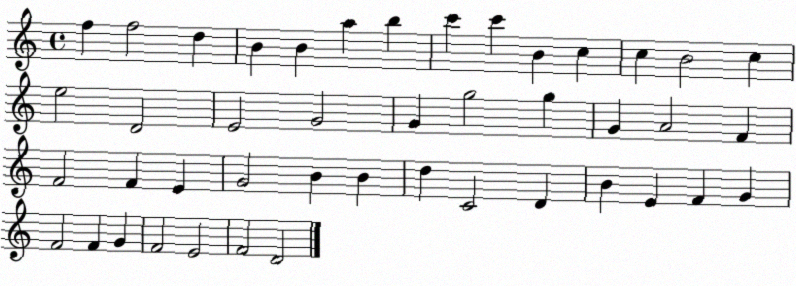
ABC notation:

X:1
T:
M:C
L:1/8
K:C
f2 f4 d2 | B2 B2 a2 b2 | c'2 c'2 B2 c2 | c2 B4 c2 |
e4 D4 | E4 G4 | G2 g4 g2 | G2 A4 F2 |
F4 F2 E2 | G4 B2 B2 | d2 C4 D2 | B2 E2 F2 G2 |
F4 F2 G2 | F4 E4 | F4 D4 |]